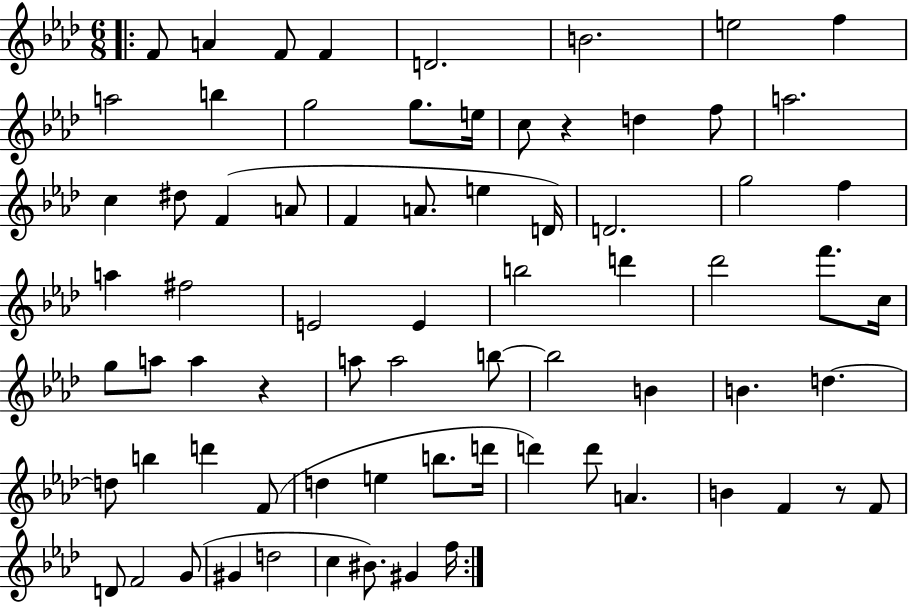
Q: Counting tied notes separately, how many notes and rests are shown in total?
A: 73